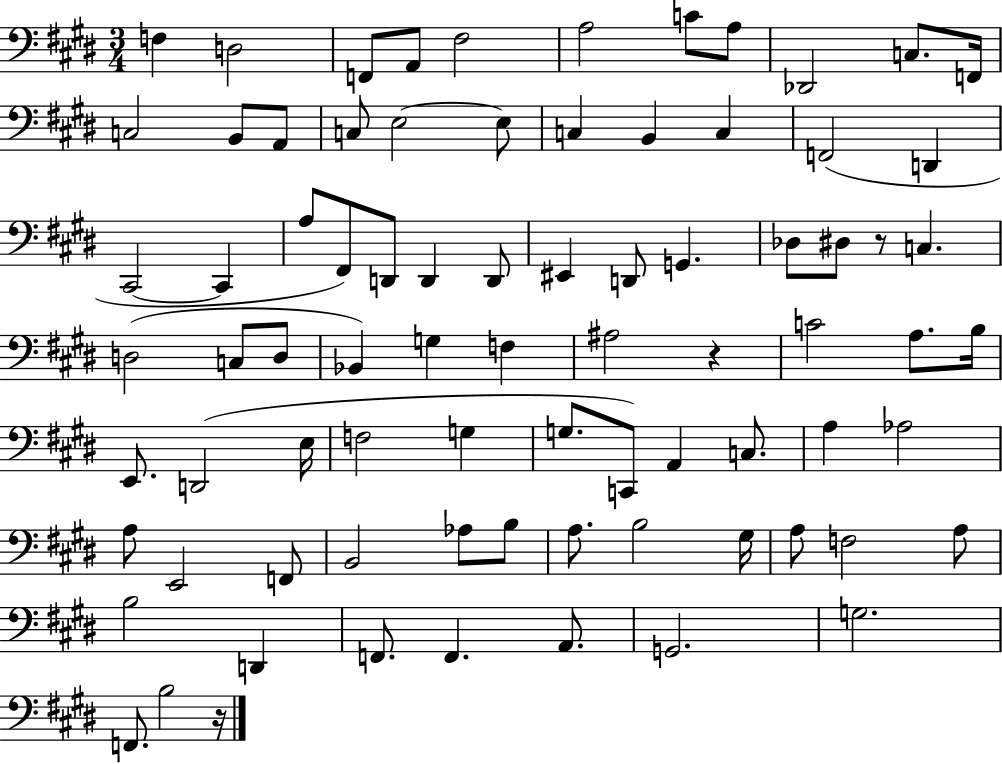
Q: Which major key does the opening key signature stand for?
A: E major